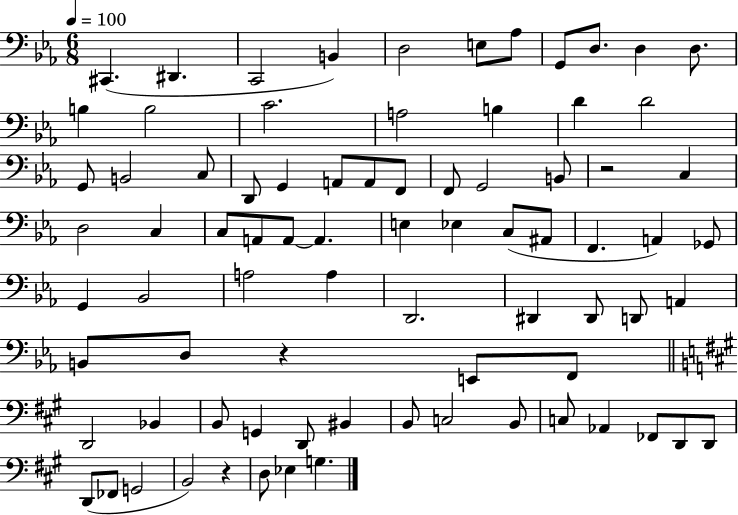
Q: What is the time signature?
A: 6/8